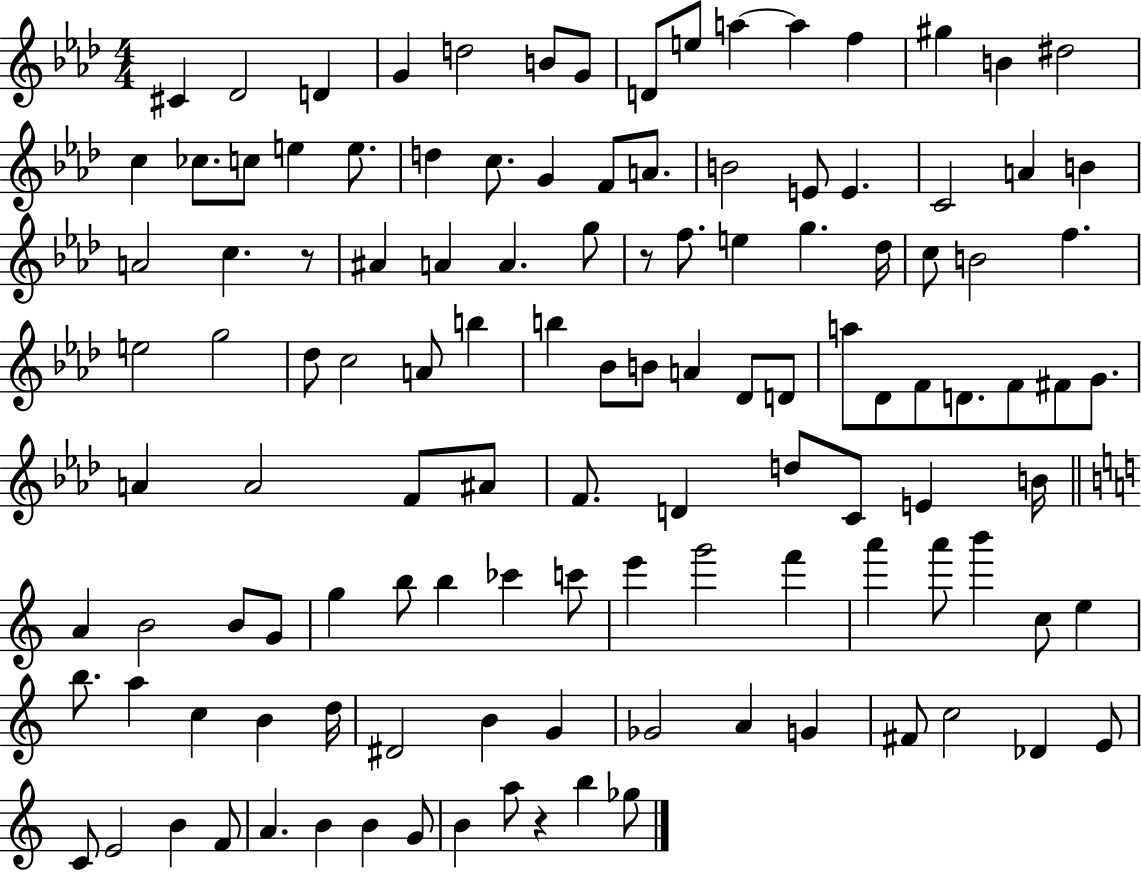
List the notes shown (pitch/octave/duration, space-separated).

C#4/q Db4/h D4/q G4/q D5/h B4/e G4/e D4/e E5/e A5/q A5/q F5/q G#5/q B4/q D#5/h C5/q Cb5/e. C5/e E5/q E5/e. D5/q C5/e. G4/q F4/e A4/e. B4/h E4/e E4/q. C4/h A4/q B4/q A4/h C5/q. R/e A#4/q A4/q A4/q. G5/e R/e F5/e. E5/q G5/q. Db5/s C5/e B4/h F5/q. E5/h G5/h Db5/e C5/h A4/e B5/q B5/q Bb4/e B4/e A4/q Db4/e D4/e A5/e Db4/e F4/e D4/e. F4/e F#4/e G4/e. A4/q A4/h F4/e A#4/e F4/e. D4/q D5/e C4/e E4/q B4/s A4/q B4/h B4/e G4/e G5/q B5/e B5/q Cb6/q C6/e E6/q G6/h F6/q A6/q A6/e B6/q C5/e E5/q B5/e. A5/q C5/q B4/q D5/s D#4/h B4/q G4/q Gb4/h A4/q G4/q F#4/e C5/h Db4/q E4/e C4/e E4/h B4/q F4/e A4/q. B4/q B4/q G4/e B4/q A5/e R/q B5/q Gb5/e